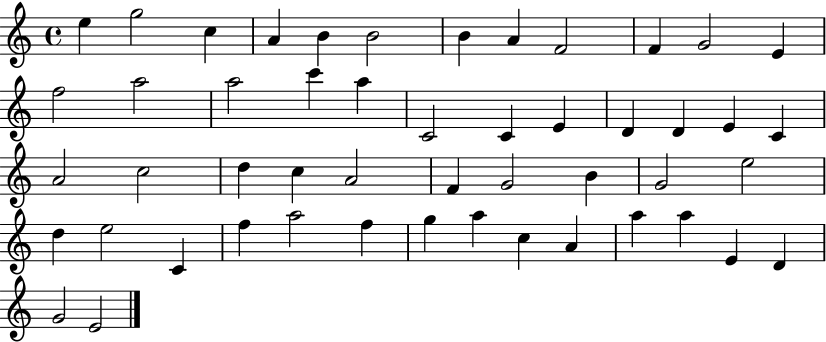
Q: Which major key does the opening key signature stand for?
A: C major